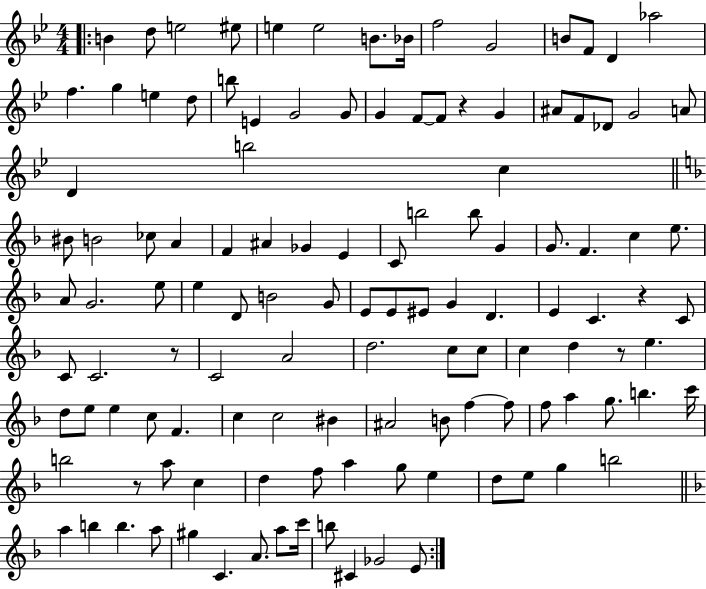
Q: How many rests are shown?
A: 5